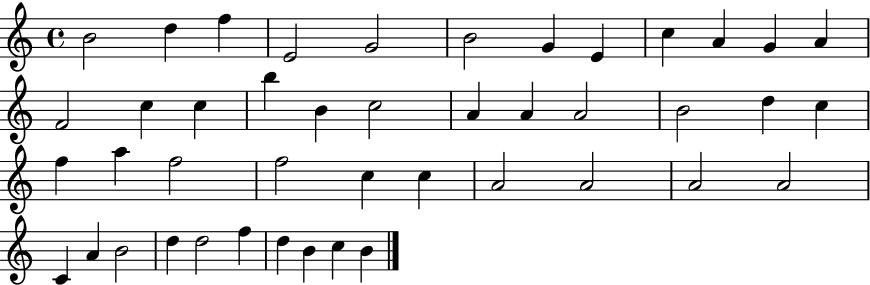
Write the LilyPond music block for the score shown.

{
  \clef treble
  \time 4/4
  \defaultTimeSignature
  \key c \major
  b'2 d''4 f''4 | e'2 g'2 | b'2 g'4 e'4 | c''4 a'4 g'4 a'4 | \break f'2 c''4 c''4 | b''4 b'4 c''2 | a'4 a'4 a'2 | b'2 d''4 c''4 | \break f''4 a''4 f''2 | f''2 c''4 c''4 | a'2 a'2 | a'2 a'2 | \break c'4 a'4 b'2 | d''4 d''2 f''4 | d''4 b'4 c''4 b'4 | \bar "|."
}